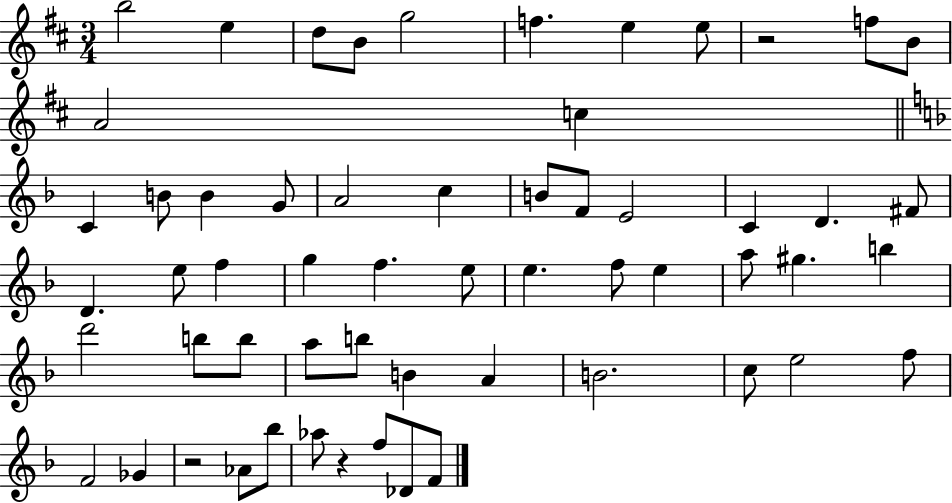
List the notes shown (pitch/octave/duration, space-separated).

B5/h E5/q D5/e B4/e G5/h F5/q. E5/q E5/e R/h F5/e B4/e A4/h C5/q C4/q B4/e B4/q G4/e A4/h C5/q B4/e F4/e E4/h C4/q D4/q. F#4/e D4/q. E5/e F5/q G5/q F5/q. E5/e E5/q. F5/e E5/q A5/e G#5/q. B5/q D6/h B5/e B5/e A5/e B5/e B4/q A4/q B4/h. C5/e E5/h F5/e F4/h Gb4/q R/h Ab4/e Bb5/e Ab5/e R/q F5/e Db4/e F4/e